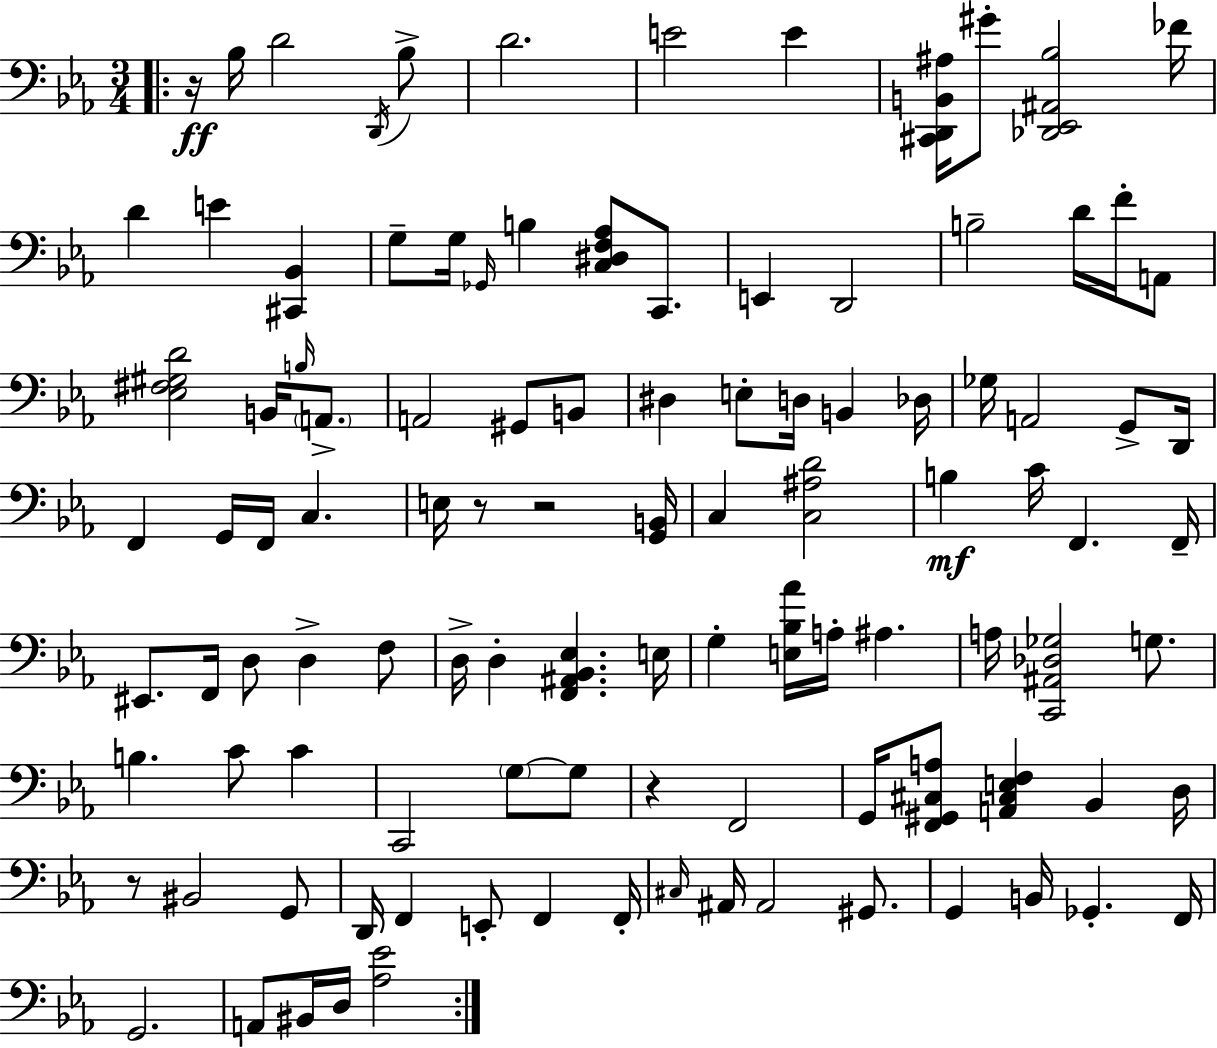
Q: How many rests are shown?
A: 5